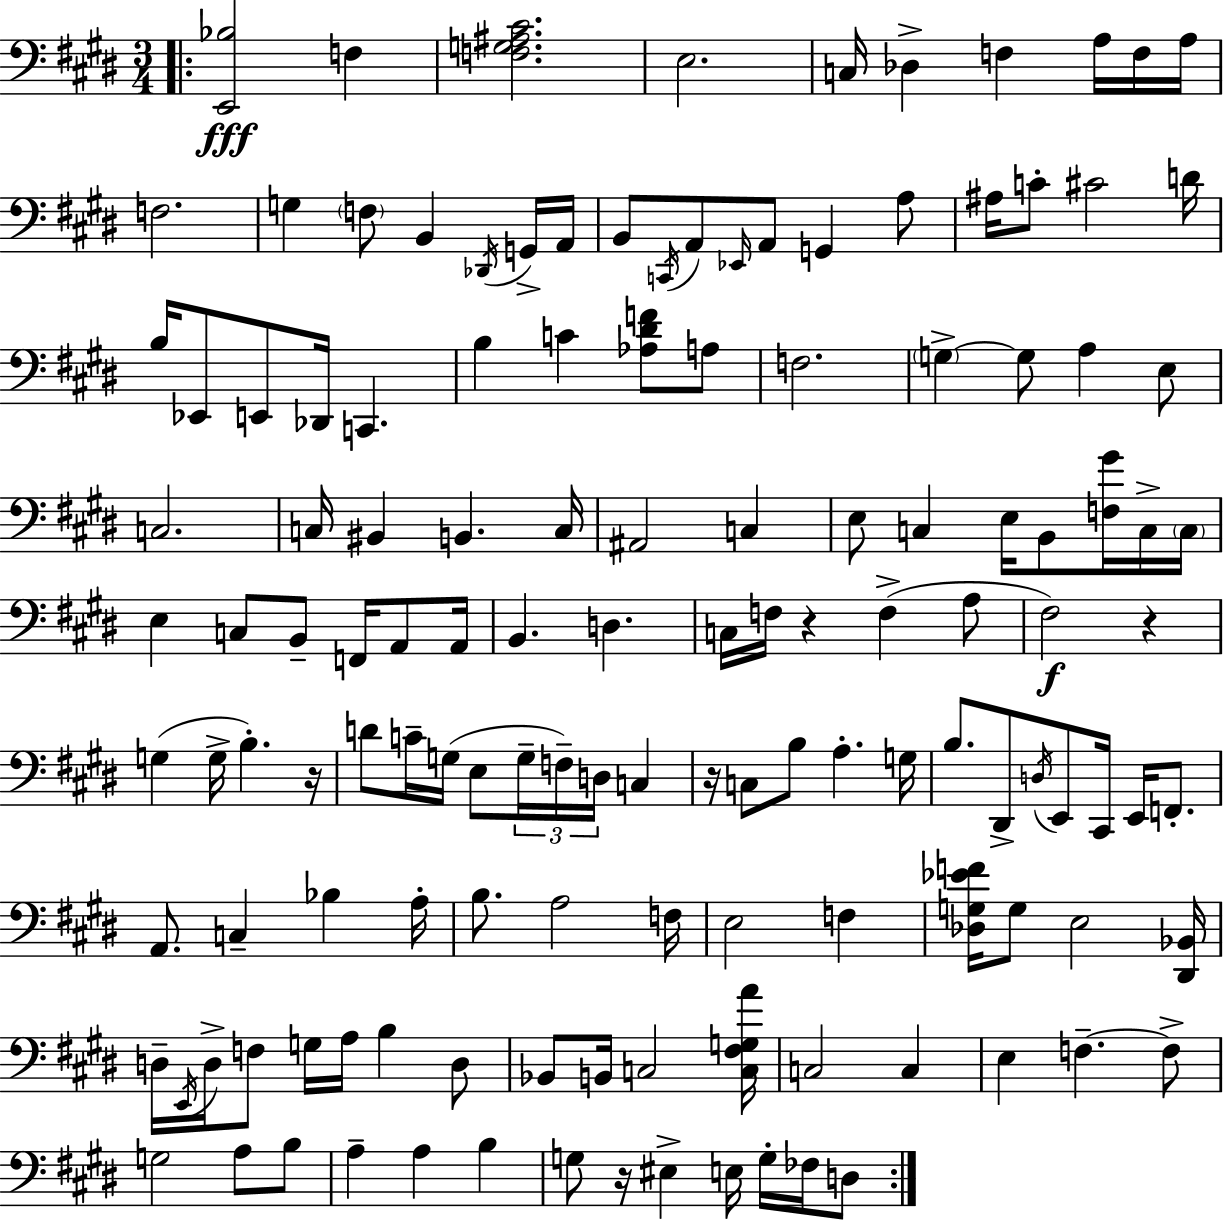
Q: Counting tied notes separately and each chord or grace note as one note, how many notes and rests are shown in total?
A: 138